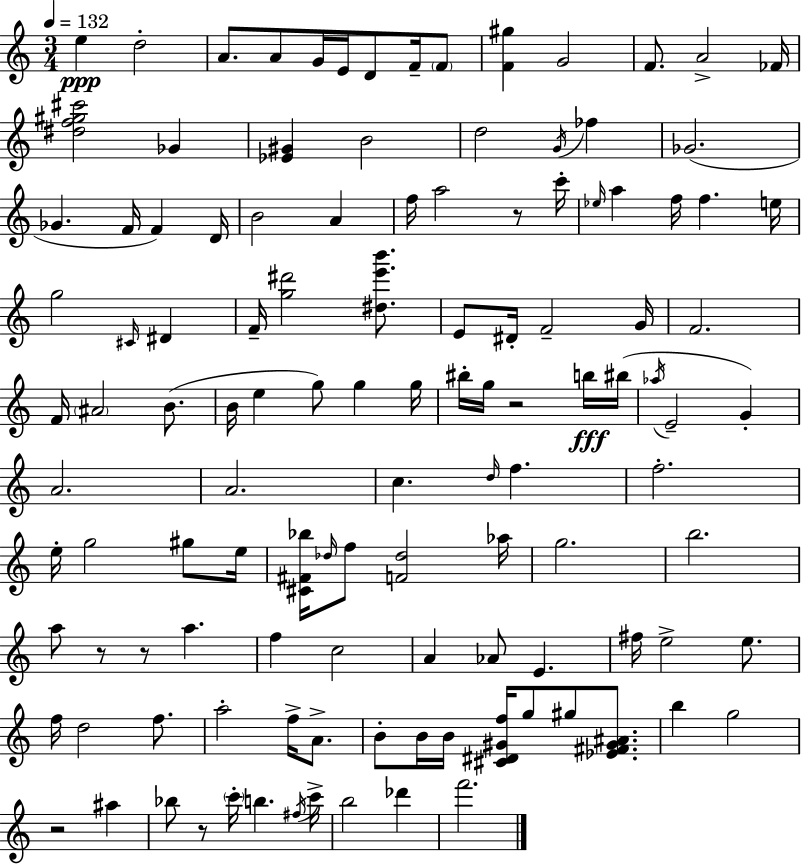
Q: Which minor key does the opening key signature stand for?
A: A minor